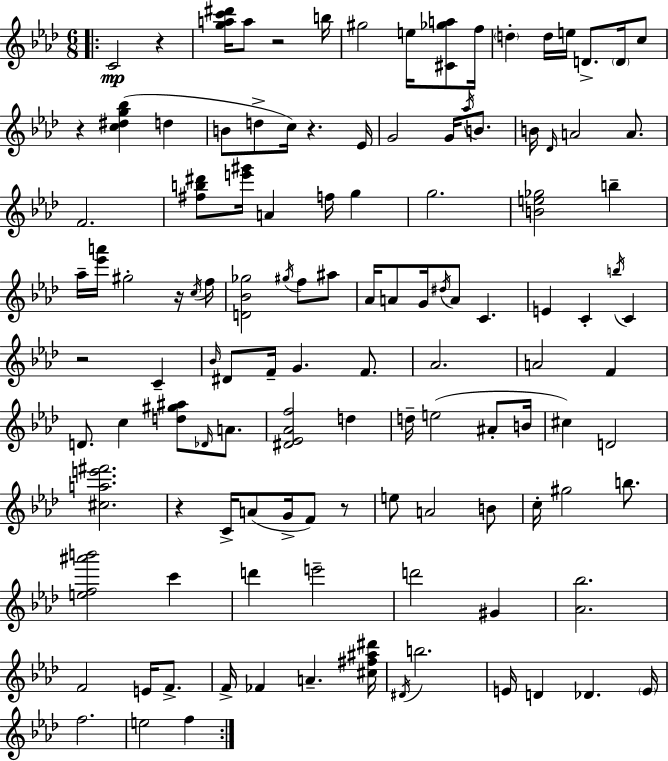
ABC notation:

X:1
T:
M:6/8
L:1/8
K:Ab
|: !mp!C4 z2 | [g=ac'^d']/2 =a z4 =b/2 | ^g4 =e/2 [^C_g=a] f/2 | .=d2 =d/2 =e/2 !accent!=D3/2 =D/2 c |
z2 ([c^dgb]2 =d2 | =B !accent!=d c/2) z3 E/2 | G4 G/2 {/a/2} =B3/2 | =B/2 {D/2} =A4 =A3/2 |
F6 | [^f=b^d'] [=e'^g']/2 =A2 =f/2 =g2 | g6 | [=B=e_g]4 !tenuto!=b2 |
!tenuto!a/2 [e'=a']/2 .^g4 z/2 {/c/2} f/2 | [=DB_g]4 {/^g/2} f ^a | A/2 =A G/2 {/^d/2} =A C3 | =E2 .C2 {/=b/2} C2 |
z4 !tenuto!C2 | {B/2} ^D !tenuto!F/2 G3 F3/2 | A6 | =A4 F2 |
=D3/2 c2 [=d^g^a] {_D/2} =A3/2 | [^DEAf]4 =d2 | !tenuto!=d/2 (=e4 .^A =B/2 | ^c2) =D4 |
[^c=a=e'^f']6 | z2 !accent!C/2 (=A !accent!G/2 F) z | =e =A4 =B | .c/2 ^g4 =b3/2 |
[=ef^a'=b']4 c'2 | =d'2 !tenuto!=e'4 | =d'4 ^G2 | [Ab]6 |
F4 =E/2 !accent!F3/2 | !accent!F/2 _F2 !tenuto!=A3 [^c^f^a^d']/2 | {/^D/2} =b6 | =E/2 =D2 _D3 =E/2 |
f6 | =e4 f2 :|